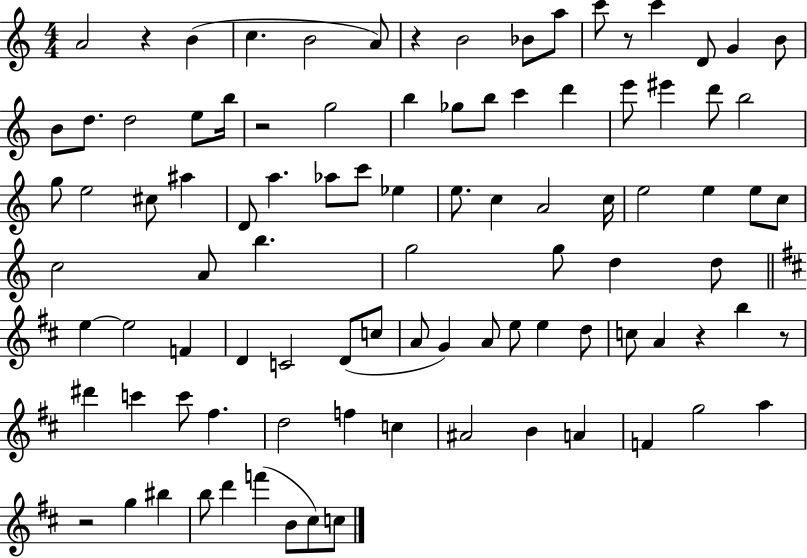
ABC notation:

X:1
T:
M:4/4
L:1/8
K:C
A4 z2 (B2 | c3 B4 A) | z2 B4 _B a | c' z c'2 D G2 B |
B d3/2 d4 e b/2 | z4 g4 | b2 _g b c'2 d'2 | e' ^e'2 d' b4 |
g e4 ^c ^a2 | D a3 _a c' _e2 | e3/2 c2 A4 c/2 | e4 e2 e c |
c4 A b3 | g4 g d2 d ||
K:Bm
e2- e4 =F2 | D2 =C4 (D =c | A G2) A e e2 d | =c A2 z2 b2 z |
^d'2 =c'2 =c' f3 | d4 =f2 =c2 | ^A4 B2 =A2 | =F2 g4 a2 |
z4 g2 ^b2 | b d'2 (=f'2 B c) =c |]